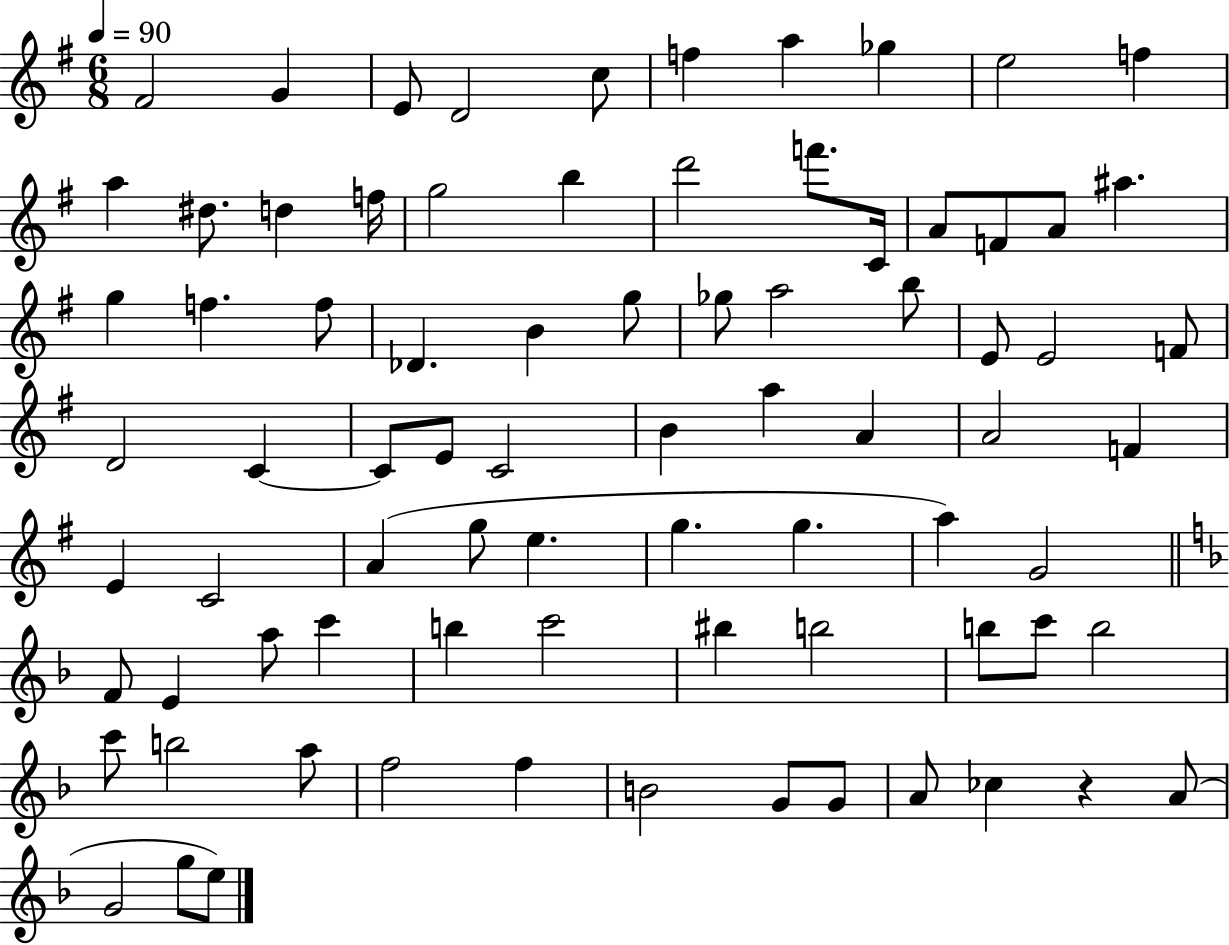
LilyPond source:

{
  \clef treble
  \numericTimeSignature
  \time 6/8
  \key g \major
  \tempo 4 = 90
  fis'2 g'4 | e'8 d'2 c''8 | f''4 a''4 ges''4 | e''2 f''4 | \break a''4 dis''8. d''4 f''16 | g''2 b''4 | d'''2 f'''8. c'16 | a'8 f'8 a'8 ais''4. | \break g''4 f''4. f''8 | des'4. b'4 g''8 | ges''8 a''2 b''8 | e'8 e'2 f'8 | \break d'2 c'4~ | c'8 e'8 c'2 | b'4 a''4 a'4 | a'2 f'4 | \break e'4 c'2 | a'4( g''8 e''4. | g''4. g''4. | a''4) g'2 | \break \bar "||" \break \key f \major f'8 e'4 a''8 c'''4 | b''4 c'''2 | bis''4 b''2 | b''8 c'''8 b''2 | \break c'''8 b''2 a''8 | f''2 f''4 | b'2 g'8 g'8 | a'8 ces''4 r4 a'8( | \break g'2 g''8 e''8) | \bar "|."
}